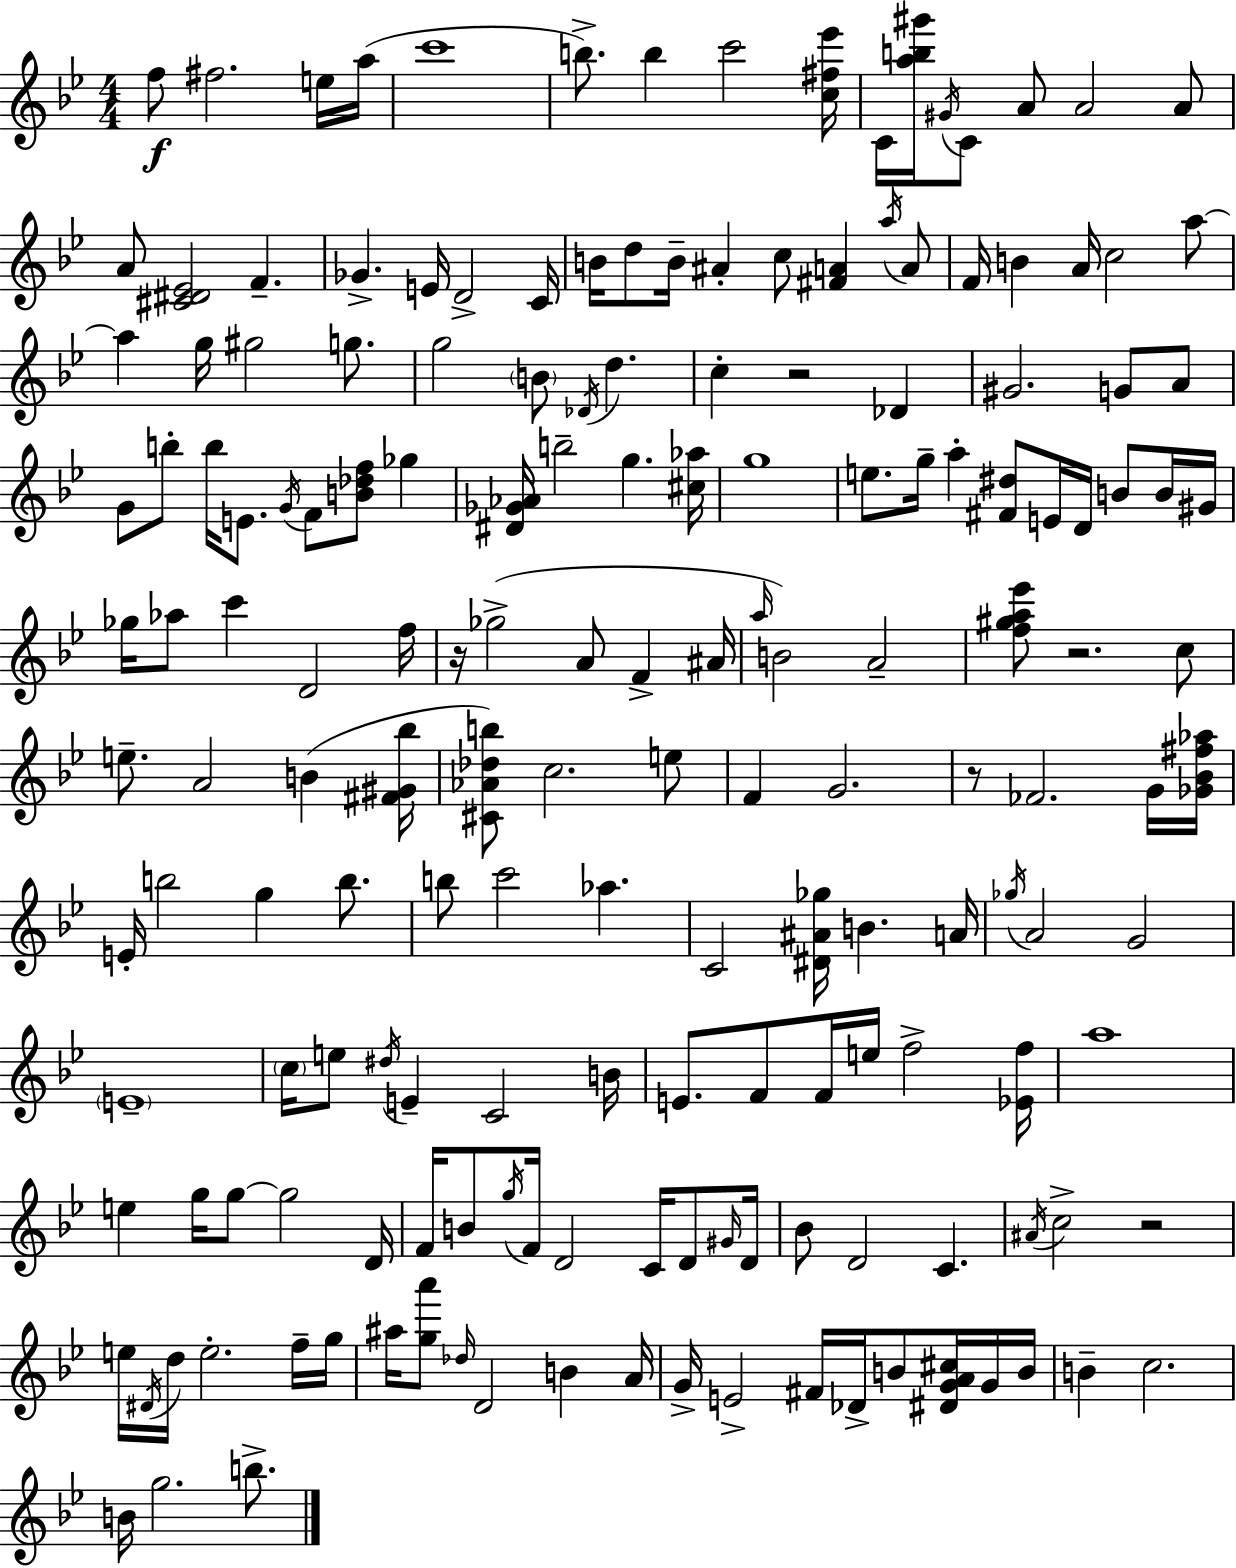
F5/e F#5/h. E5/s A5/s C6/w B5/e. B5/q C6/h [C5,F#5,Eb6]/s C4/s [A5,B5,G#6]/s {G#4/s} C4/e A4/e A4/h A4/e A4/e [C#4,D#4,Eb4]/h F4/q. Gb4/q. E4/s D4/h C4/s B4/s D5/e B4/s A#4/q C5/e [F#4,A4]/q {A5/s} A4/e F4/s B4/q A4/s C5/h A5/e A5/q G5/s G#5/h G5/e. G5/h B4/e {Db4/s} D5/q. C5/q R/h Db4/q G#4/h. G4/e A4/e G4/e B5/e B5/s E4/e. {G4/s} F4/e [B4,Db5,F5]/e Gb5/q [D#4,Gb4,Ab4]/s B5/h G5/q. [C#5,Ab5]/s G5/w E5/e. G5/s A5/q [F#4,D#5]/e E4/s D4/s B4/e B4/s G#4/s Gb5/s Ab5/e C6/q D4/h F5/s R/s Gb5/h A4/e F4/q A#4/s {A5/s} B4/h A4/h [F5,G#5,A5,Eb6]/e R/h. C5/e E5/e. A4/h B4/q [F#4,G#4,Bb5]/s [C#4,Ab4,Db5,B5]/e C5/h. E5/e F4/q G4/h. R/e Fb4/h. G4/s [Gb4,Bb4,F#5,Ab5]/s E4/s B5/h G5/q B5/e. B5/e C6/h Ab5/q. C4/h [D#4,A#4,Gb5]/s B4/q. A4/s {Gb5/s} A4/h G4/h E4/w C5/s E5/e {D#5/s} E4/q C4/h B4/s E4/e. F4/e F4/s E5/s F5/h [Eb4,F5]/s A5/w E5/q G5/s G5/e G5/h D4/s F4/s B4/e {G5/s} F4/s D4/h C4/s D4/e {G#4/s} D4/s Bb4/e D4/h C4/q. {A#4/s} C5/h R/h E5/s {D#4/s} D5/s E5/h. F5/s G5/s A#5/s [G5,A6]/e {Db5/s} D4/h B4/q A4/s G4/s E4/h F#4/s Db4/s B4/e [D#4,G4,A4,C#5]/s G4/s B4/s B4/q C5/h. B4/s G5/h. B5/e.